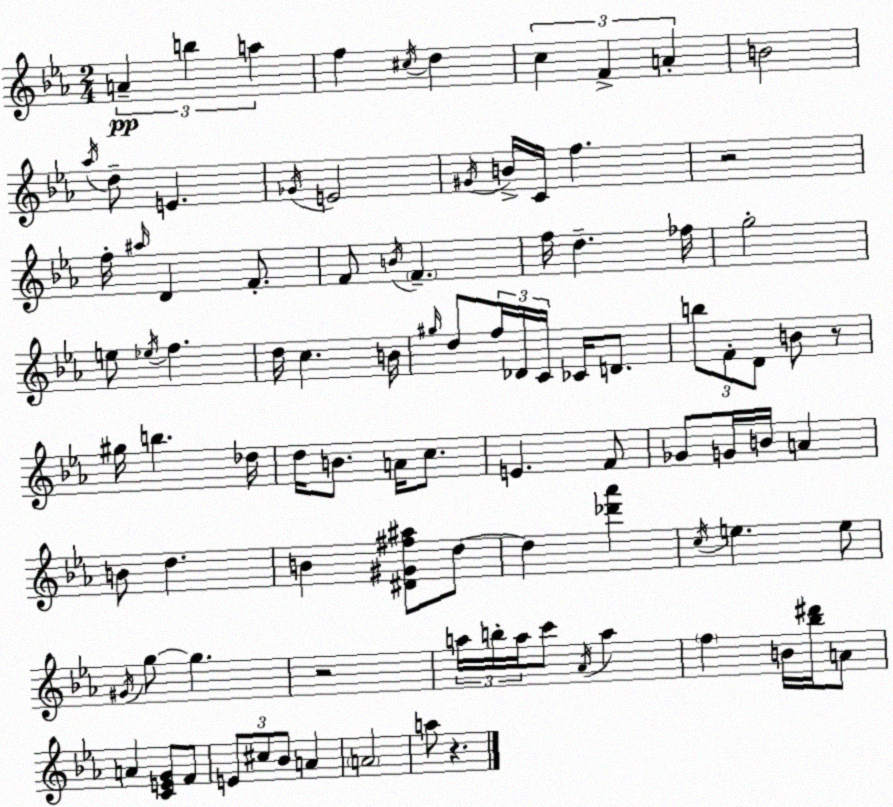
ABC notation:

X:1
T:
M:2/4
L:1/8
K:Cm
(3!pp!!tenuto!=A2 =b2 =a2 | f2 {/^c/2} d2 | (3c2 !accent!F2 .=A2 | =B4 |
{/a/2} !tenuto!d =E3 | {/_G/2} =E4 | {/^G/2} !accent!=B/2 C/2 f3 | z4 |
.f/2 {^a/2} D2 .F3/2 | F {/=B/2} !tenuto!F3 | f/2 !tenuto!d3 _f/2 | .g4 |
=e {/_e/2} f3 | d/2 c3 =B/2 | {^g/2} d (3f/2 _D/2 C/2 _C/2 =D3/2 | (3=b .F D =B z |
^g/2 =b3 _d/2 | d/2 =B3/2 =A/2 c3/2 | =E3 F | _G =G/2 =B/2 =A2 |
=B d3 | =B2 [^D^G^f^a] =d- | d2 [_d'a']2 | {/c/2} =e3 =e |
{/^G/2} =g- =g3 | z4 | (3=a/2 .=b/2 =a/2 c' {/_A/2} =a2 | f2 =B/2 [_b^d']/2 =A |
=A2 [C=EG] F | (3=E ^c B =A2 | =A4 | =a z3 |]